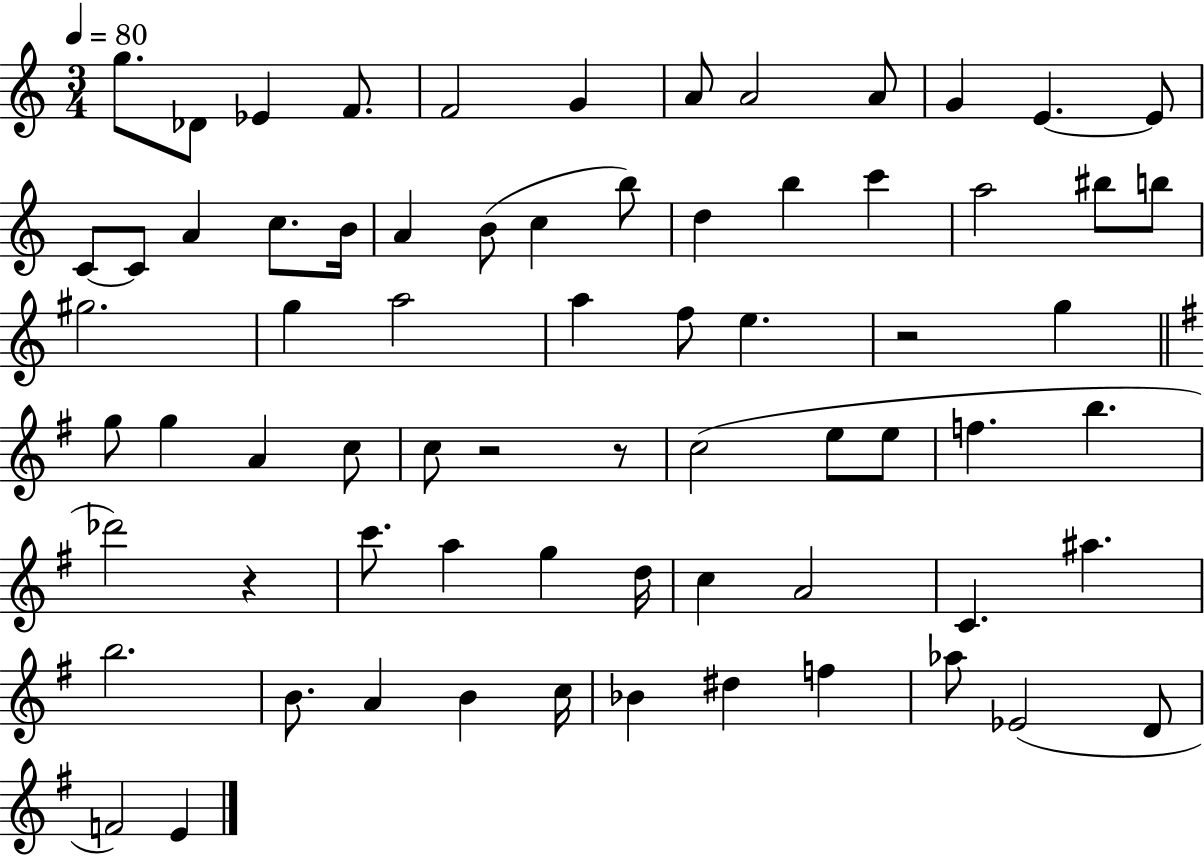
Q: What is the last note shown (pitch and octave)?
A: E4